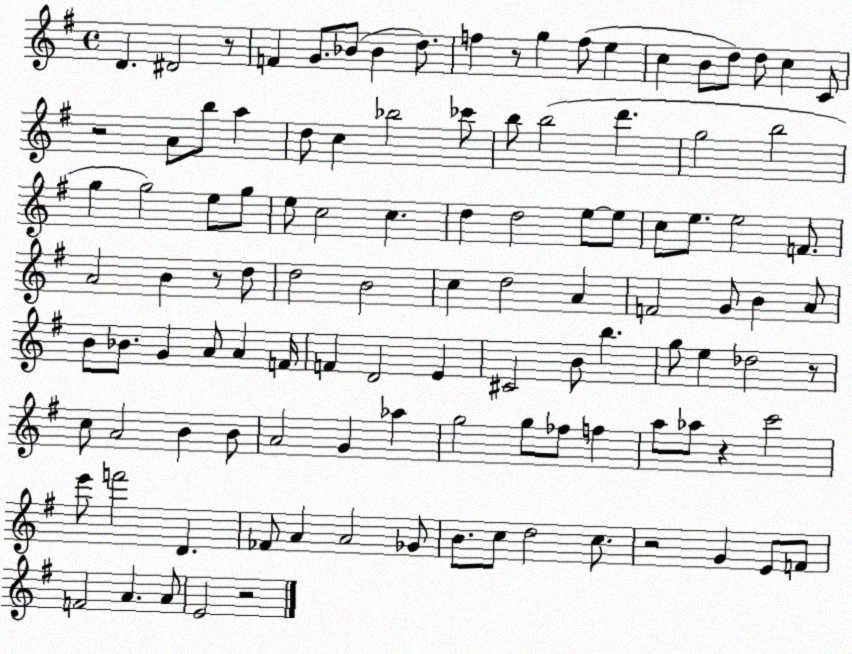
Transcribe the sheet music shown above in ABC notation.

X:1
T:
M:C
L:1/8
K:G
D3 ^D4 z | =F2 G3/2 (_B _B2 d3/2) | =f2 z g2 (=f e2 | c2 B d) d c2 C |
z4 A b a2 | d c2 _b4 _c' | b (b4 d'3 | g4 b4 |
g2 g4) e g | e c4 c3 | d2 d4 e- e | c e3/2 e4 =F3/2 |
A4 B2 z d | d4 B4 | c2 d4 A2 | =F4 G B2 A |
B _B3/2 G2 A A2 =F/2 | =F2 D4 E2 | ^C4 B b3 | g e2 _d4 z |
c A4 B2 B | A4 G2 _a2 | g4 g _f =f2 | a _a z2 c'4 |
e' =f'4 D3 | _F A2 A4 _G | B3/2 c d4 c3/2 | z4 G2 E =F |
=F4 A3 A | E4 z4 |]